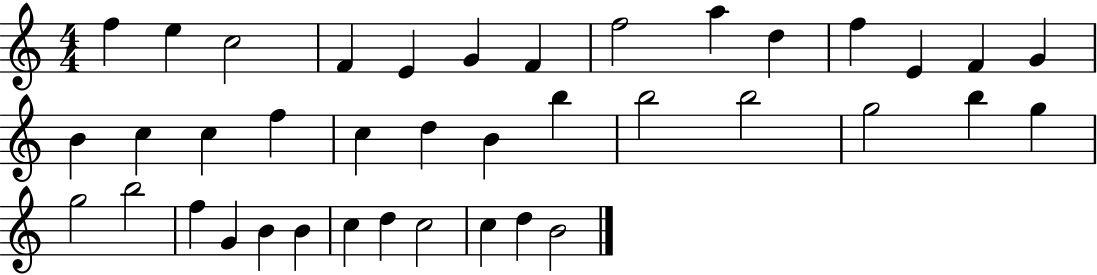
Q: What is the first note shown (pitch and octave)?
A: F5